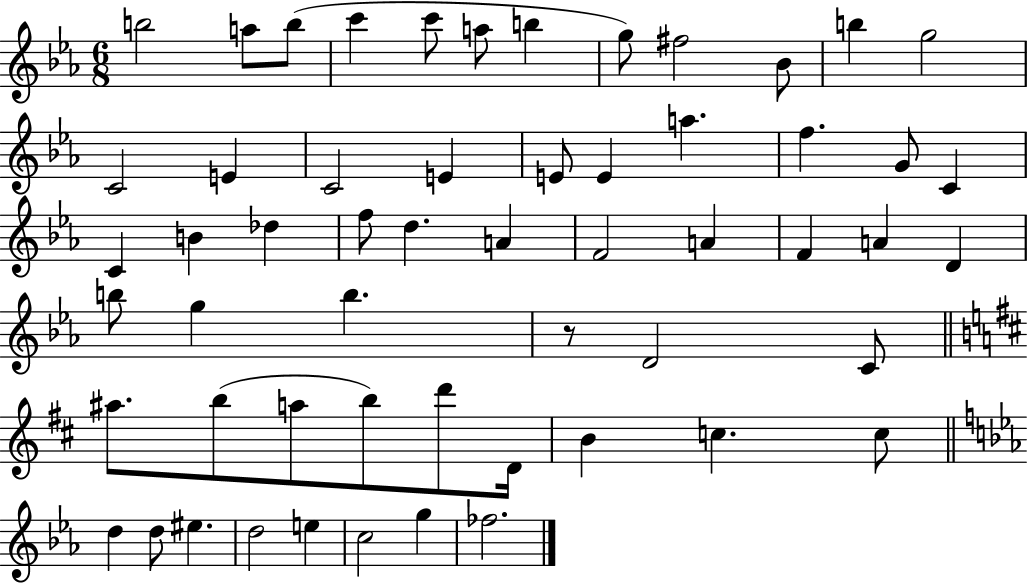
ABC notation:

X:1
T:
M:6/8
L:1/8
K:Eb
=b4 =a (=b | c'2 c' =a =b2 | g) ^f4 B | =b2 g4 |
C4 =E2 | C4 =E2 | =E =E2 =a3 | f3 G C2 |
C2 =B2 _d2 | f d3 =A2 | F4 =A2 | F2 =A2 D2 |
=b g2 =b3 | z D4 C ||
K:D
^a3/2 (b =a b) d' D/2 | B2 =c3 =c ||
K:Eb
d2 d ^e3 | d4 =e2 | c4 g2 | _f6 |]